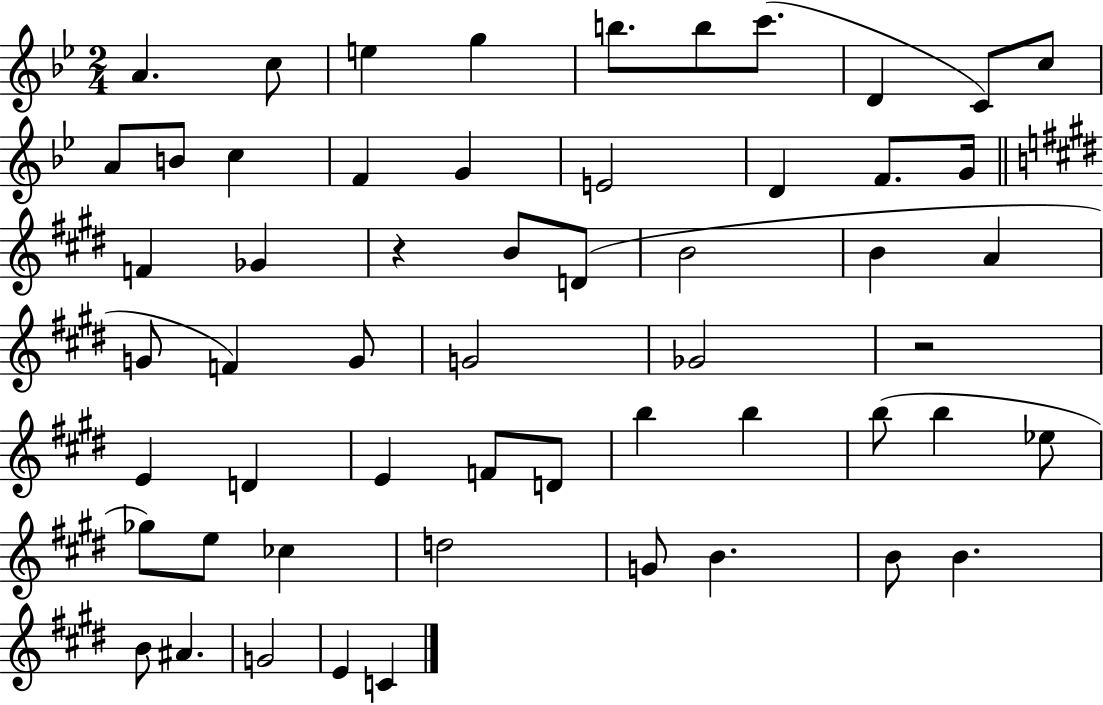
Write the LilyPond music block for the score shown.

{
  \clef treble
  \numericTimeSignature
  \time 2/4
  \key bes \major
  a'4. c''8 | e''4 g''4 | b''8. b''8 c'''8.( | d'4 c'8) c''8 | \break a'8 b'8 c''4 | f'4 g'4 | e'2 | d'4 f'8. g'16 | \break \bar "||" \break \key e \major f'4 ges'4 | r4 b'8 d'8( | b'2 | b'4 a'4 | \break g'8 f'4) g'8 | g'2 | ges'2 | r2 | \break e'4 d'4 | e'4 f'8 d'8 | b''4 b''4 | b''8( b''4 ees''8 | \break ges''8) e''8 ces''4 | d''2 | g'8 b'4. | b'8 b'4. | \break b'8 ais'4. | g'2 | e'4 c'4 | \bar "|."
}